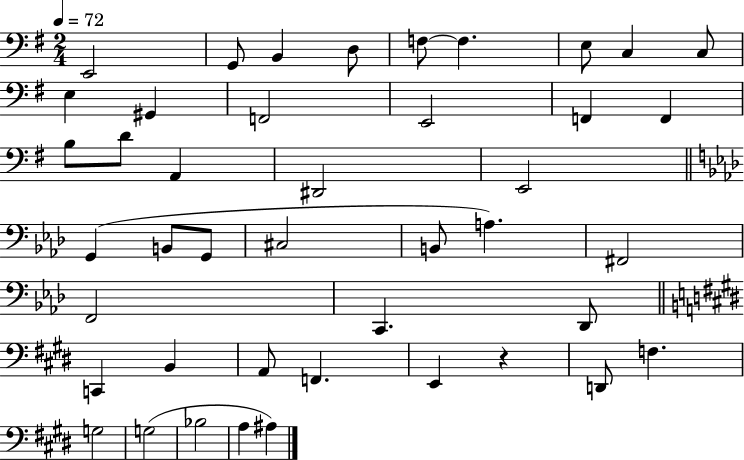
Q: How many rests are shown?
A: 1